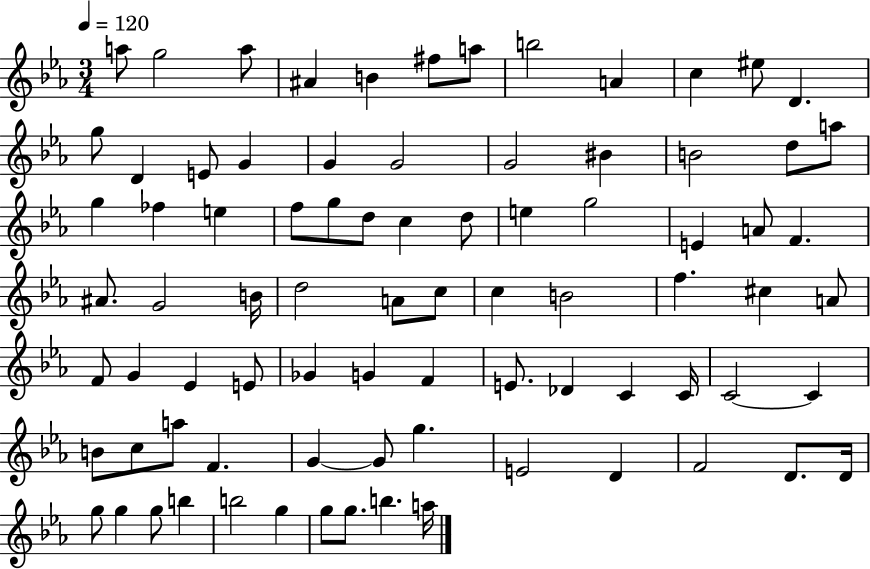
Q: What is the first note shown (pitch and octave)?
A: A5